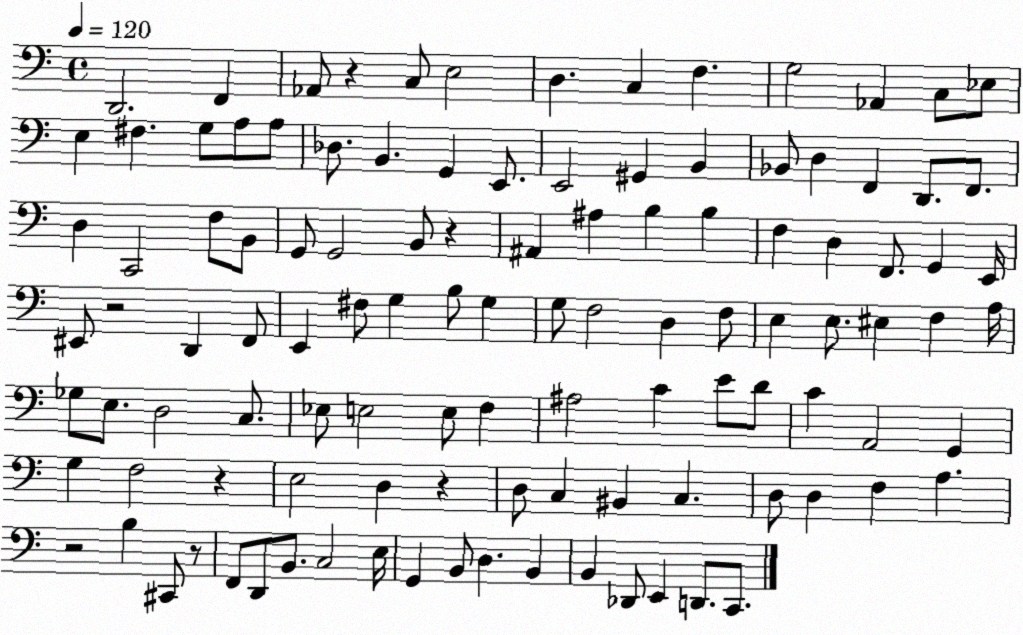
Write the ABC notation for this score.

X:1
T:
M:C
L:1/8
Q:1/4=120
K:C clef=bass
D,,6 F,,2 | _A,, z2 C, E,4 | D,3 C,2 F,3 | G,4 _A,,2 C, _E, |
E,2 ^F,3 G, A, A, | _D,3/2 B,,3 G,,2 E,,3/2 | E,,4 ^G,,2 B,,2 | _B,, D,2 F,,2 D,,3/2 F,,3/2 |
D,2 C,,4 F, B,, | G,, G,,4 B,, z2 | ^A,,2 ^A,2 B,2 B,2 | F,2 D,2 F,,3/2 G,,2 E,,/2 |
^E,, z4 D,,2 F,, | E,,2 ^F, G,2 B, G,2 | G, F,4 D,2 F, | E,2 E,3/2 ^E,2 F,2 A,/2 |
_G, E,3/2 D,4 C,3/2 | _E, =E,4 =E, F,2 | ^A,4 C2 E D | C2 A,,4 G,,2 |
G,2 F,4 z2 | E,4 D,2 z2 | D, C,2 ^B,,2 C,3 | D, D,2 F,2 A,3 |
z4 B,2 ^C,, z | F,, D,, B,,3/2 C,4 E,/2 | G,,2 B,, D,3 B,,2 | B,,2 _D,, E,,2 =D,,3/2 C,,3/2 |]